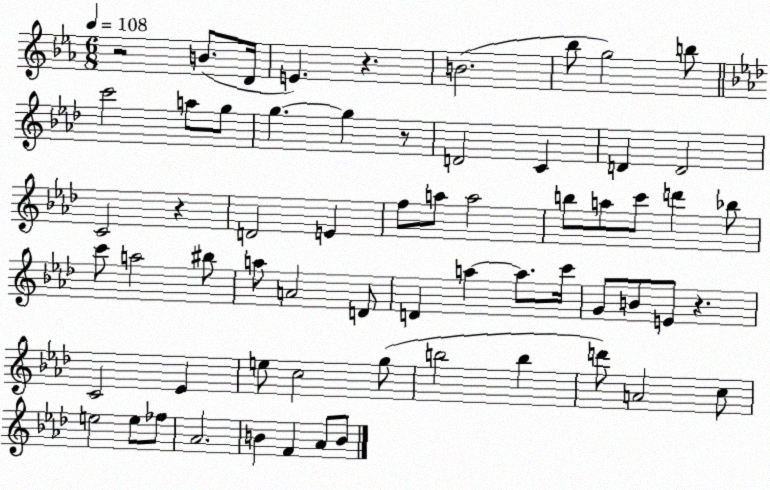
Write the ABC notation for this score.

X:1
T:
M:6/8
L:1/8
Q:1/4=108
K:Eb
z4 (=B3/2 D/2 | =E3) z3 | (=B6 | b g4) =b ||
K:Ab
c'4 =a g | g3- g2 z | =D4 C2 | =D2 =D4 |
C4 z2 | =D4 =E2 | f =a =a4 | =b =a c' =d'2 _b |
c' =a4 ^b | =a =A4 =D | =D2 =a2- =a3/2 c'/2 | G =B =E z3 |
C4 E2 | =e c4 (g | =b4 =b2 | =d') =A4 c |
=e4 =e _f | A6 | =B2 F2 A =B |]